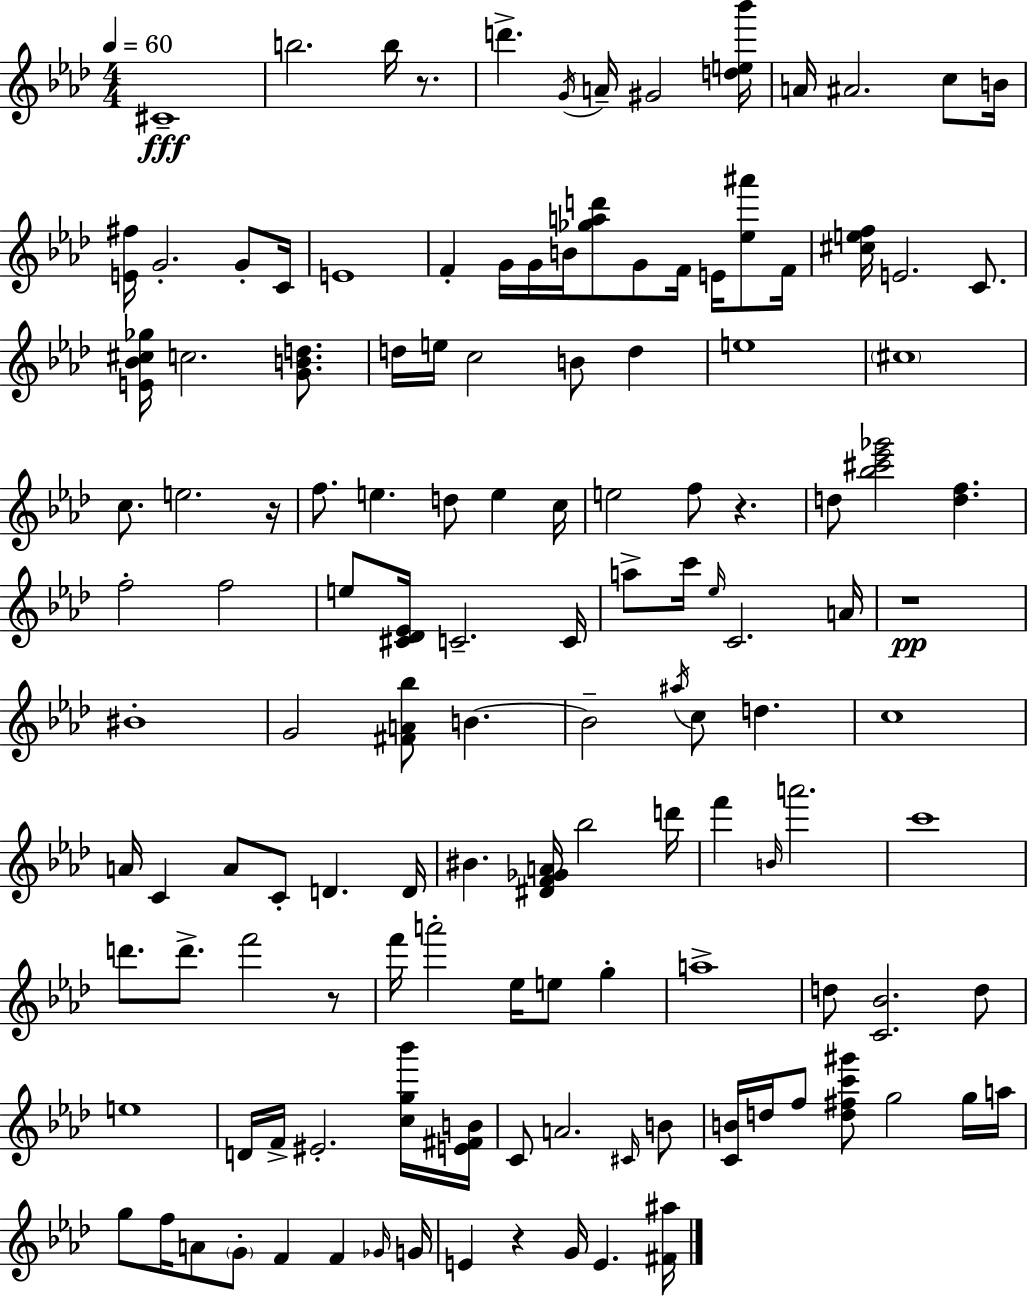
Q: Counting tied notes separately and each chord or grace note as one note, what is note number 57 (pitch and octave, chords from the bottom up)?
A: C4